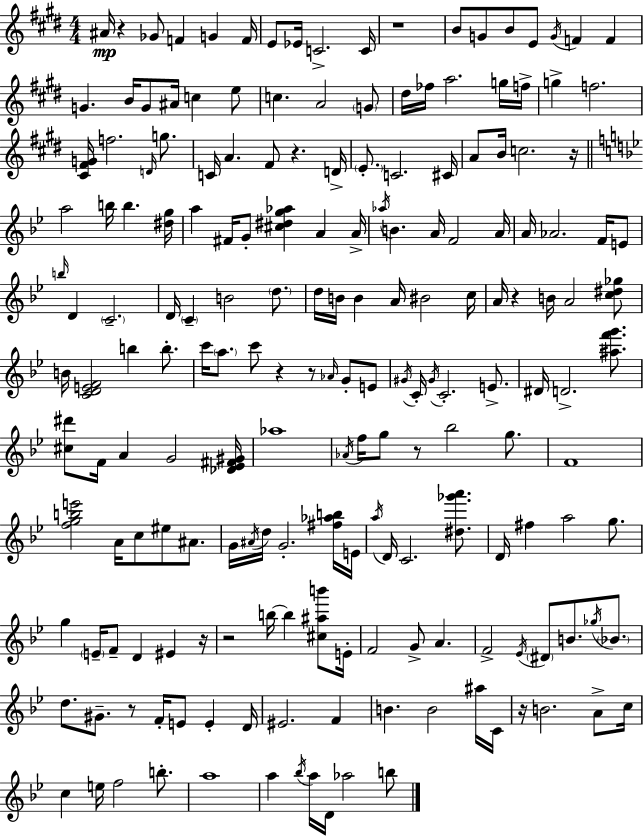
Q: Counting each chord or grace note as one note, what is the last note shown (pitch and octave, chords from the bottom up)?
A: B5